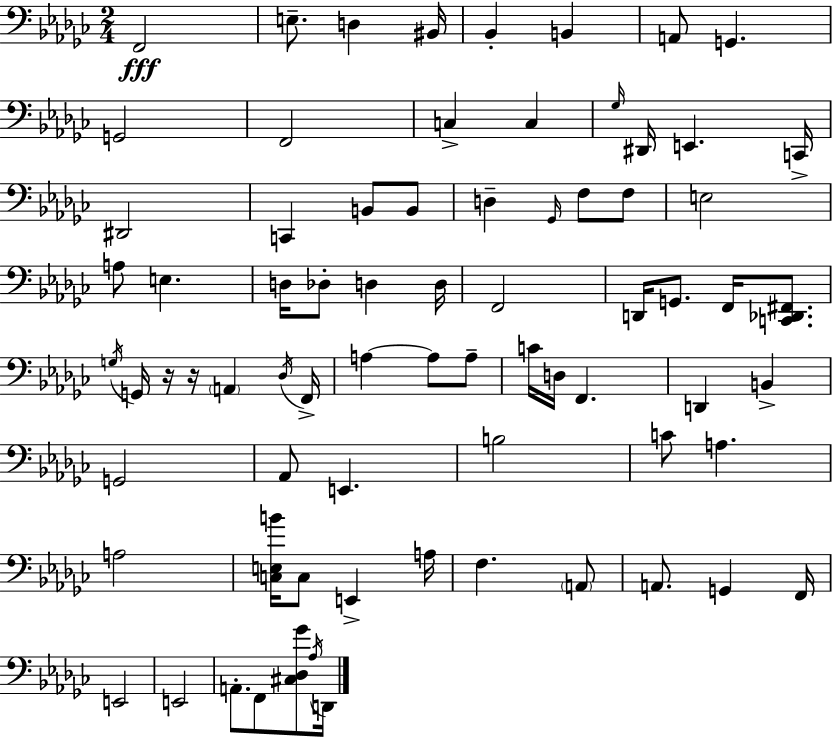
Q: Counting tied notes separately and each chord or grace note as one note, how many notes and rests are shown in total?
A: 74